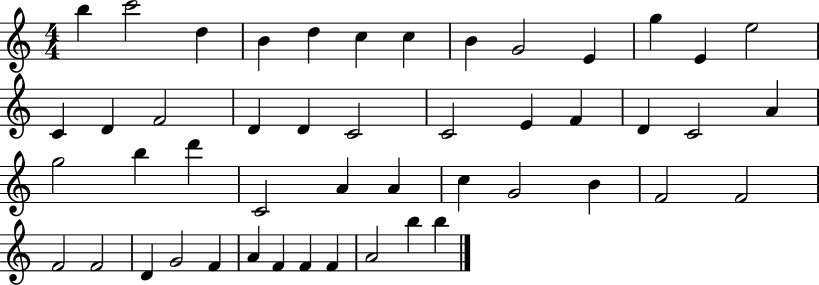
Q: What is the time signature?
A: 4/4